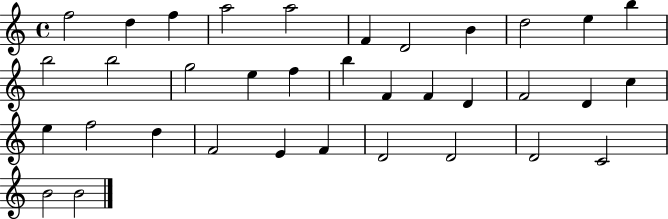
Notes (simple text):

F5/h D5/q F5/q A5/h A5/h F4/q D4/h B4/q D5/h E5/q B5/q B5/h B5/h G5/h E5/q F5/q B5/q F4/q F4/q D4/q F4/h D4/q C5/q E5/q F5/h D5/q F4/h E4/q F4/q D4/h D4/h D4/h C4/h B4/h B4/h